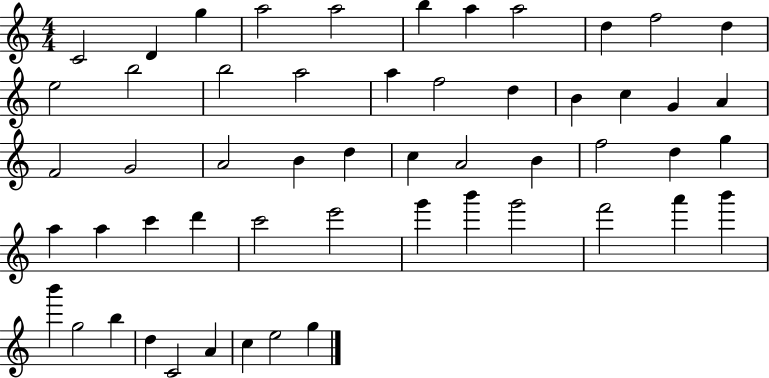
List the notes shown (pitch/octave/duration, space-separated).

C4/h D4/q G5/q A5/h A5/h B5/q A5/q A5/h D5/q F5/h D5/q E5/h B5/h B5/h A5/h A5/q F5/h D5/q B4/q C5/q G4/q A4/q F4/h G4/h A4/h B4/q D5/q C5/q A4/h B4/q F5/h D5/q G5/q A5/q A5/q C6/q D6/q C6/h E6/h G6/q B6/q G6/h F6/h A6/q B6/q B6/q G5/h B5/q D5/q C4/h A4/q C5/q E5/h G5/q